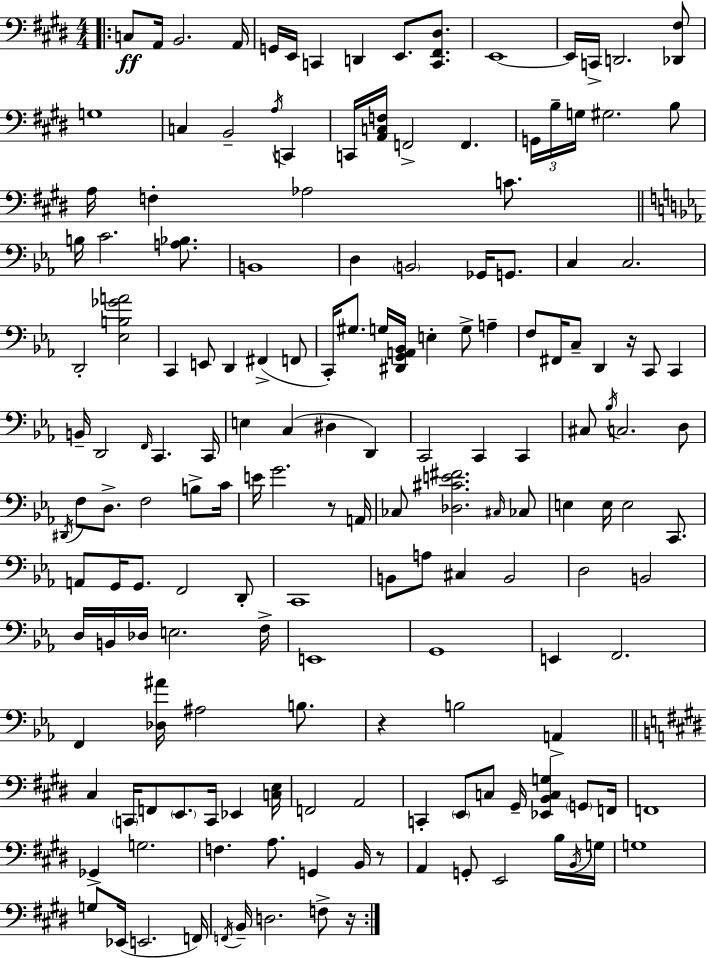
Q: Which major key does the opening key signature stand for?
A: E major